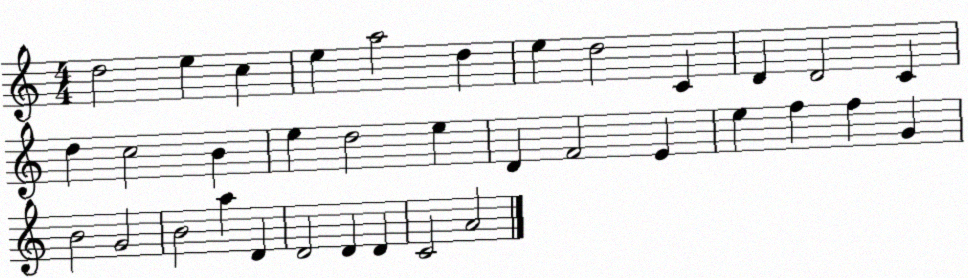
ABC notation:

X:1
T:
M:4/4
L:1/8
K:C
d4 e2 c2 | e2 a4 d2 | e2 d4 C2 | D2 D4 C2 |
d2 c4 B2 | e2 d4 e2 | D2 F4 E2 | e2 f2 f2 G2 |
B4 G4 | B4 a2 D2 | D4 D2 D2 | C4 A4 |]